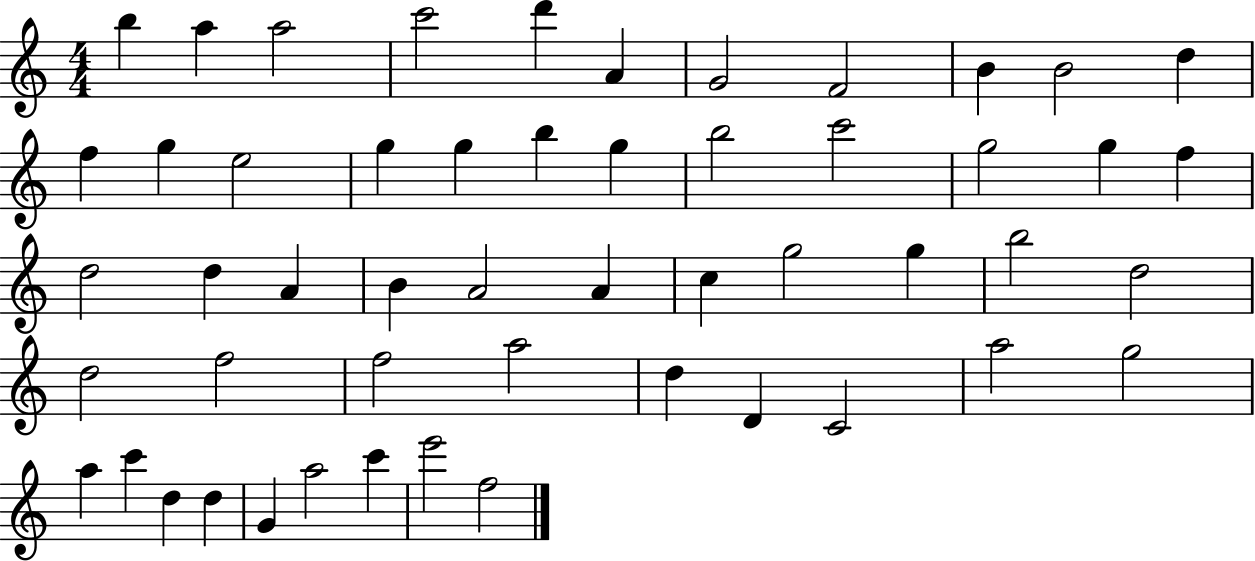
{
  \clef treble
  \numericTimeSignature
  \time 4/4
  \key c \major
  b''4 a''4 a''2 | c'''2 d'''4 a'4 | g'2 f'2 | b'4 b'2 d''4 | \break f''4 g''4 e''2 | g''4 g''4 b''4 g''4 | b''2 c'''2 | g''2 g''4 f''4 | \break d''2 d''4 a'4 | b'4 a'2 a'4 | c''4 g''2 g''4 | b''2 d''2 | \break d''2 f''2 | f''2 a''2 | d''4 d'4 c'2 | a''2 g''2 | \break a''4 c'''4 d''4 d''4 | g'4 a''2 c'''4 | e'''2 f''2 | \bar "|."
}